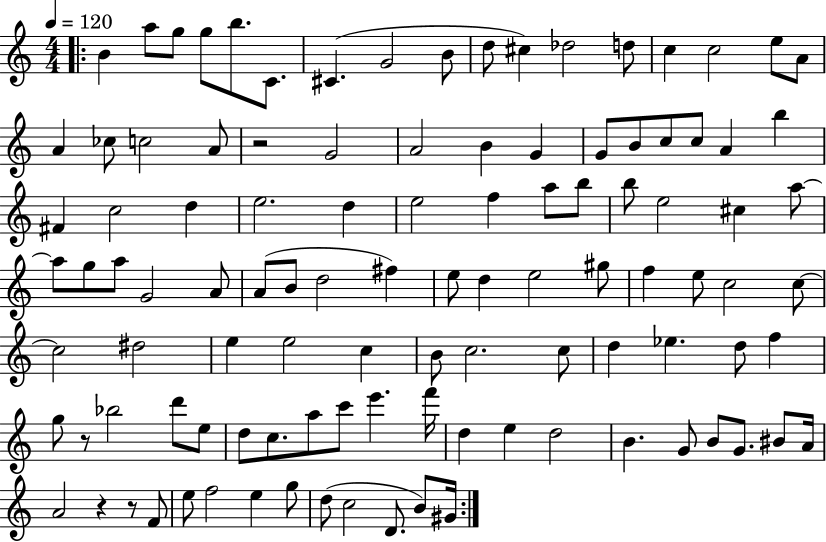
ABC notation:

X:1
T:
M:4/4
L:1/8
Q:1/4=120
K:C
|: B2 a g g b3/2 C3/2 | (^C3 G4 B | d ^c2) _d4 =d | c2 c4 e A |
A2 _c =c4 A | z4 G4 | A4 B2 G2 | G B c c A2 b2 |
^F2 c4 d2 | e6 d2 | e4 f2 a b | b e4 ^c2 a- |
a g a G4 A | (A B d4 ^f2) | e d2 e4 ^g | f2 e c4 c- |
c4 ^d4 | e2 e4 c2 | B c6 c | d2 _e3 d f2 |
g z _b4 d' e | d c3/2 a c' e'3 f'/2 | d2 e2 d4 | B3 G B G3/2 ^B A/2 |
A4 z2 z F | e f4 e2 g | (d c4 D3/2 B) ^G/2 :|